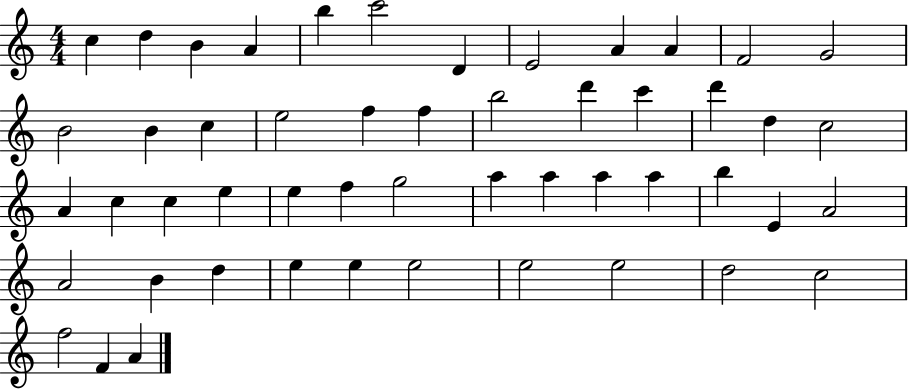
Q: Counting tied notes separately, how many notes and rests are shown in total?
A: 51